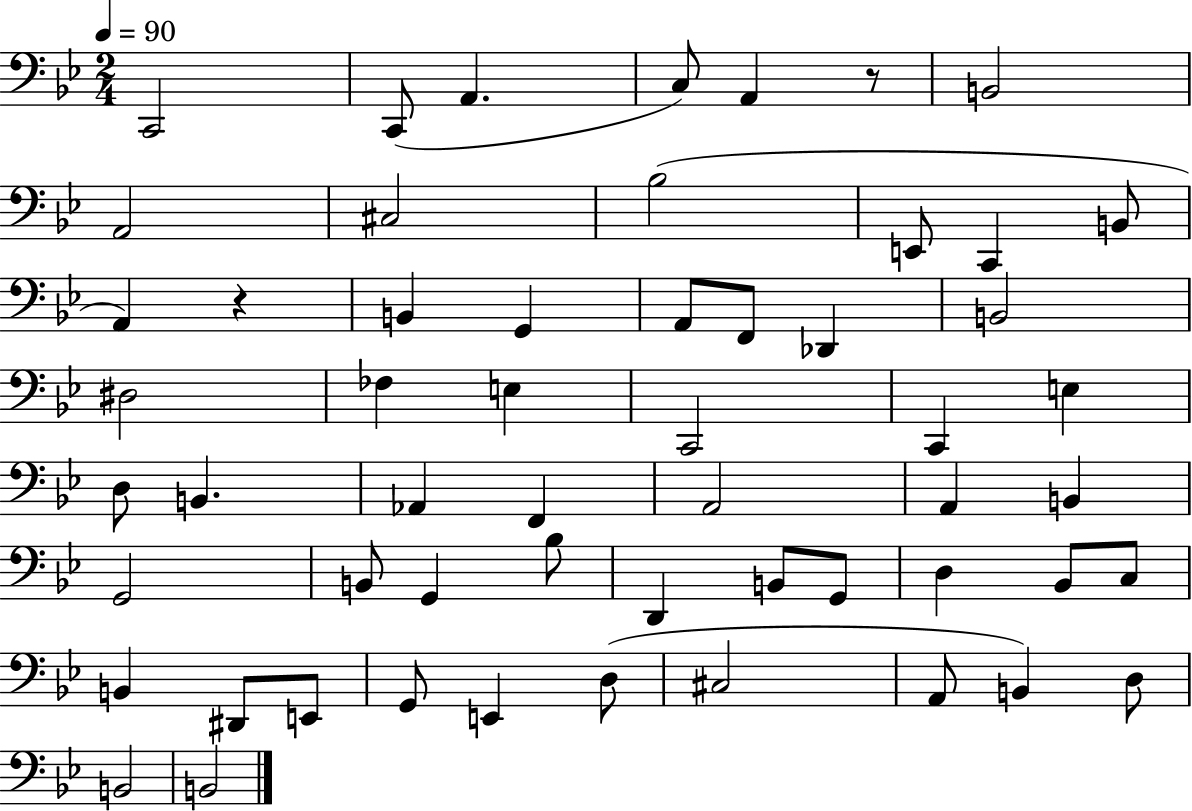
{
  \clef bass
  \numericTimeSignature
  \time 2/4
  \key bes \major
  \tempo 4 = 90
  c,2 | c,8( a,4. | c8) a,4 r8 | b,2 | \break a,2 | cis2 | bes2( | e,8 c,4 b,8 | \break a,4) r4 | b,4 g,4 | a,8 f,8 des,4 | b,2 | \break dis2 | fes4 e4 | c,2 | c,4 e4 | \break d8 b,4. | aes,4 f,4 | a,2 | a,4 b,4 | \break g,2 | b,8 g,4 bes8 | d,4 b,8 g,8 | d4 bes,8 c8 | \break b,4 dis,8 e,8 | g,8 e,4 d8( | cis2 | a,8 b,4) d8 | \break b,2 | b,2 | \bar "|."
}